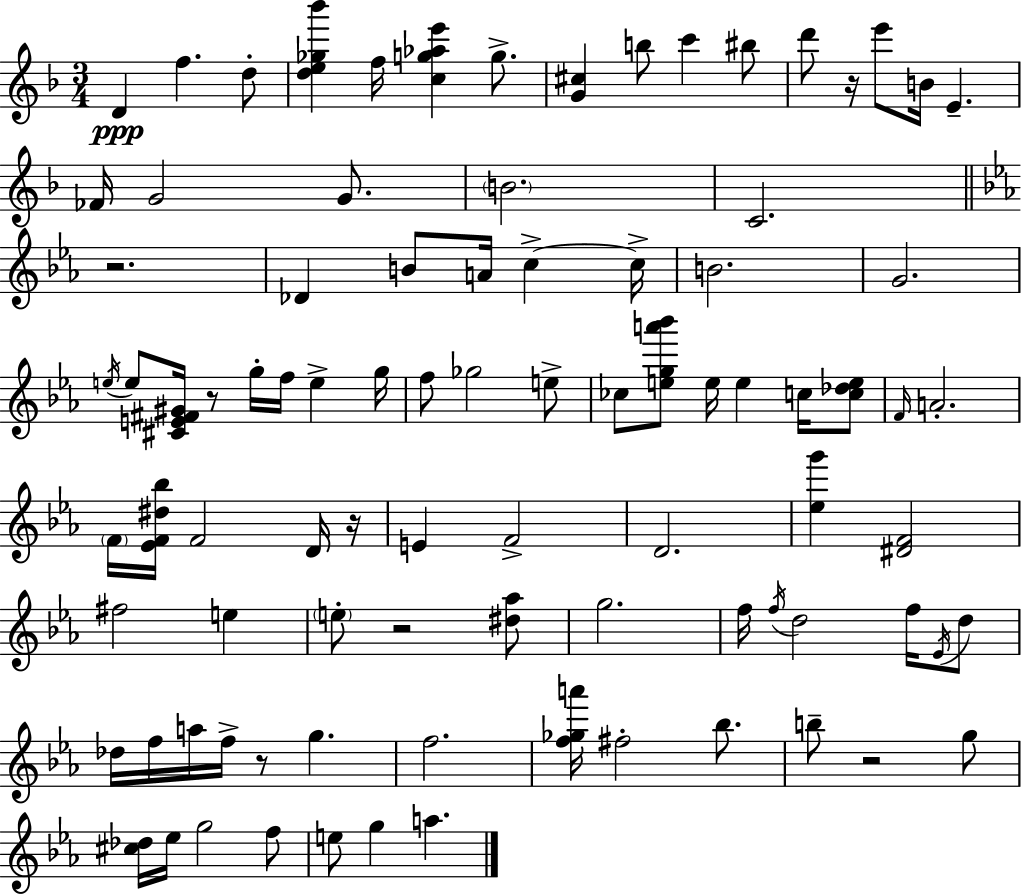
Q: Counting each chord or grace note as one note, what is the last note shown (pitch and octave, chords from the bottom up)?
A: A5